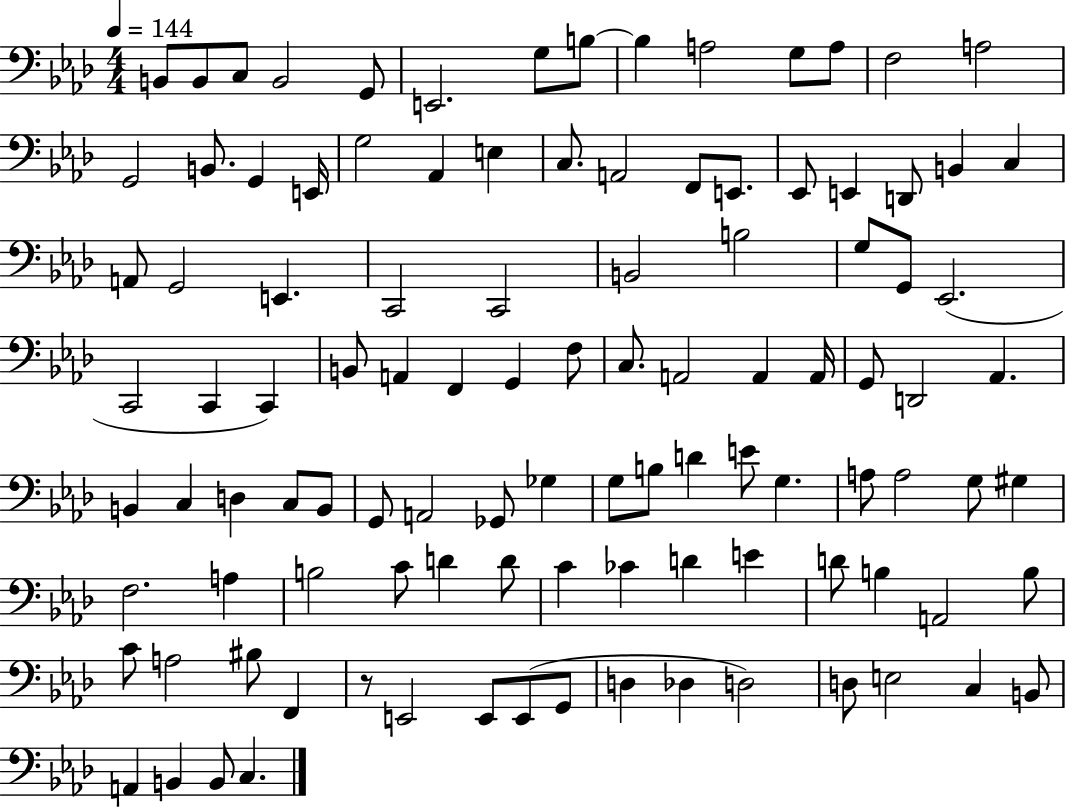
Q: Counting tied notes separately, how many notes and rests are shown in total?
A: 107